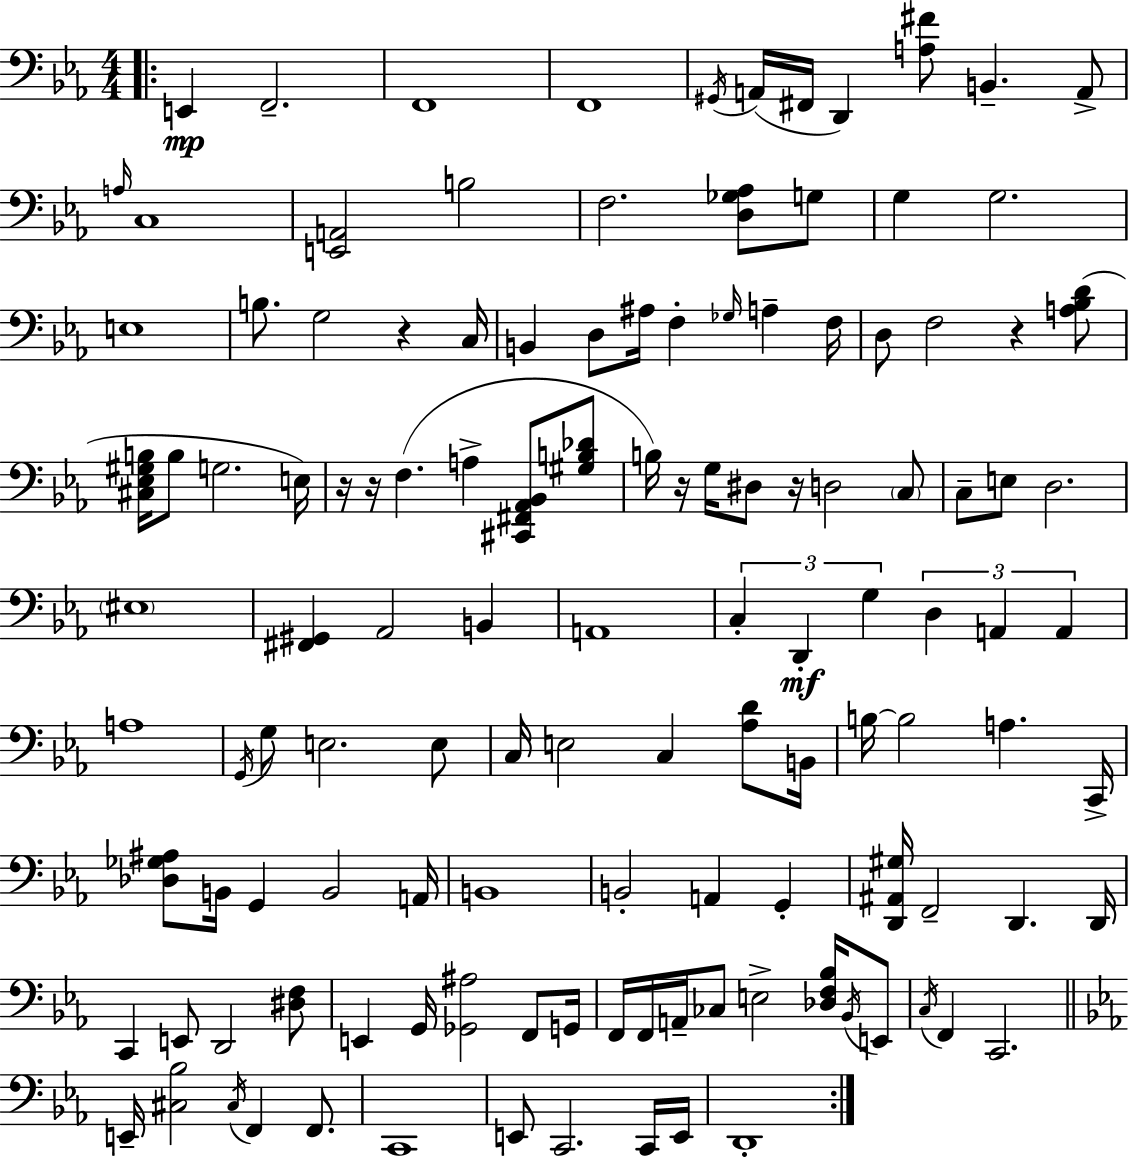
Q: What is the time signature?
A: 4/4